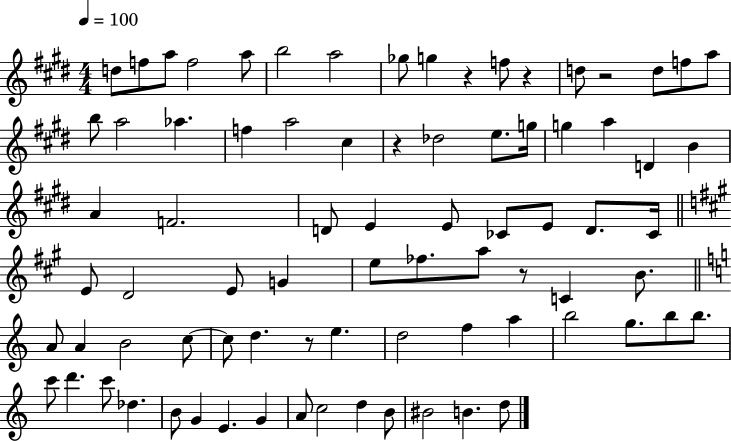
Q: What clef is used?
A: treble